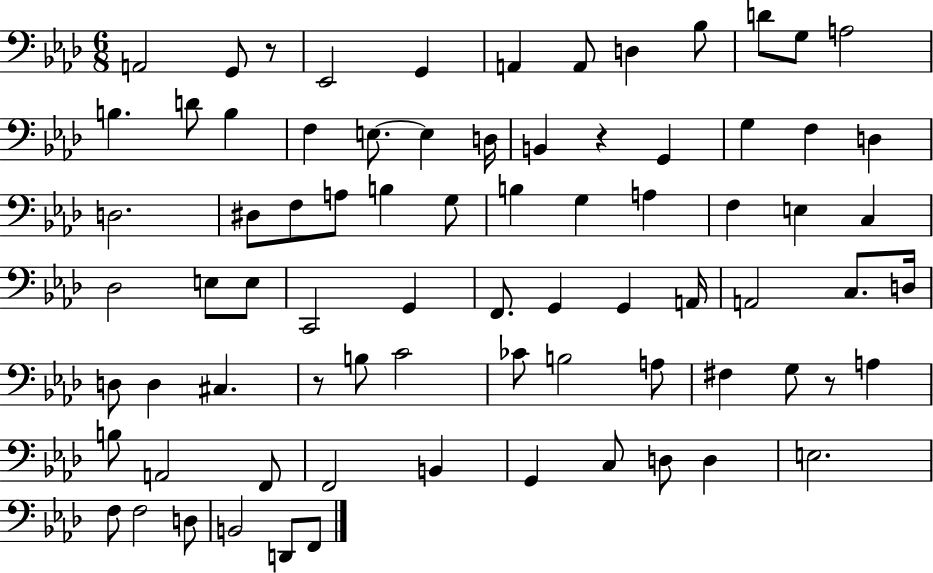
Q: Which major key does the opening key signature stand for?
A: Ab major